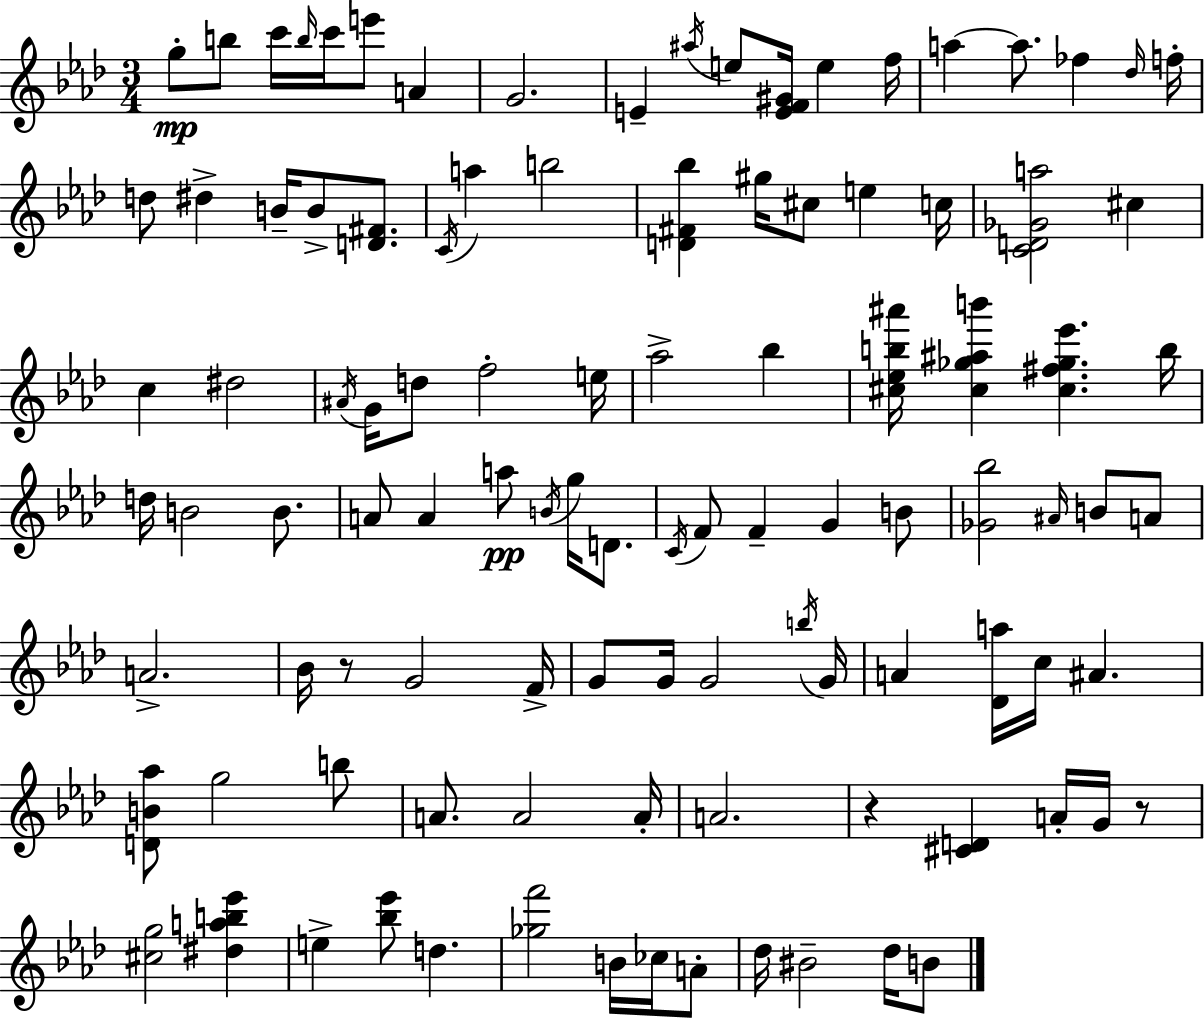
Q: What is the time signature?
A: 3/4